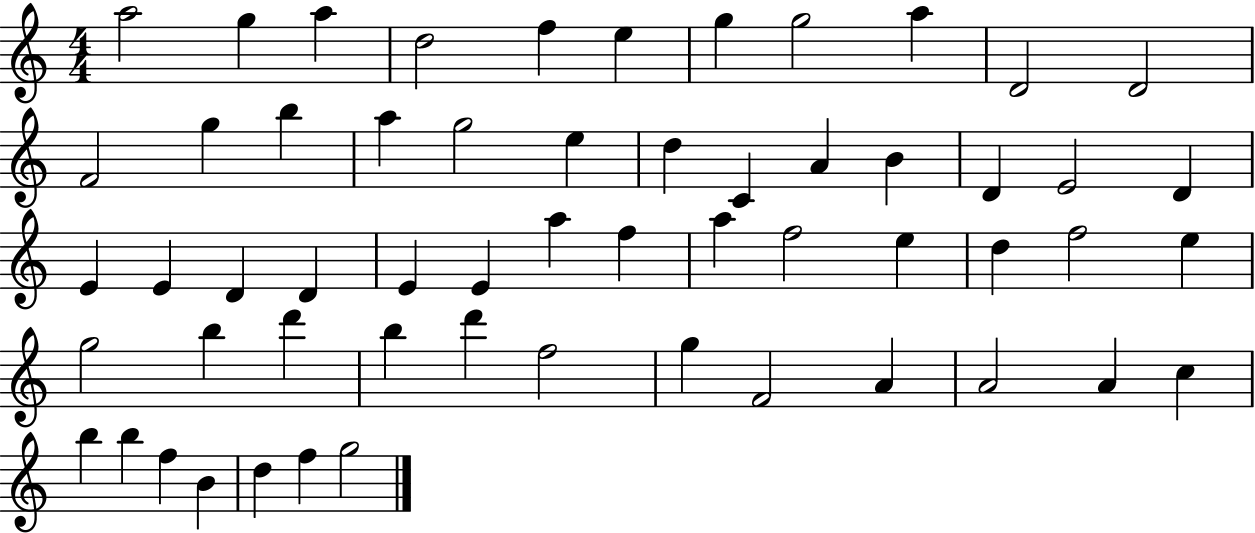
A5/h G5/q A5/q D5/h F5/q E5/q G5/q G5/h A5/q D4/h D4/h F4/h G5/q B5/q A5/q G5/h E5/q D5/q C4/q A4/q B4/q D4/q E4/h D4/q E4/q E4/q D4/q D4/q E4/q E4/q A5/q F5/q A5/q F5/h E5/q D5/q F5/h E5/q G5/h B5/q D6/q B5/q D6/q F5/h G5/q F4/h A4/q A4/h A4/q C5/q B5/q B5/q F5/q B4/q D5/q F5/q G5/h